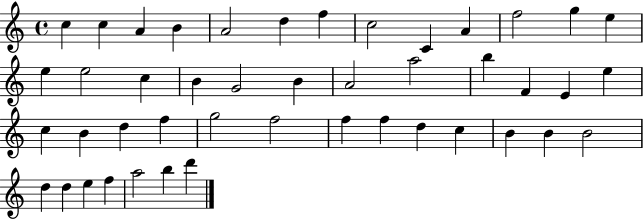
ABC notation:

X:1
T:
M:C
L:1/8
K:C
c2 c2 A2 B2 | A4 d2 f2 | c4 C2 A2 | f4 g2 e2 |
e2 e4 c2 | B2 G4 B2 | A4 a4 | b2 F2 E2 e2 |
c2 B2 d2 f2 | g4 f4 | f2 f2 d2 c2 | B2 B2 B4 |
d2 d2 e2 f2 | a4 b2 d'2 |]